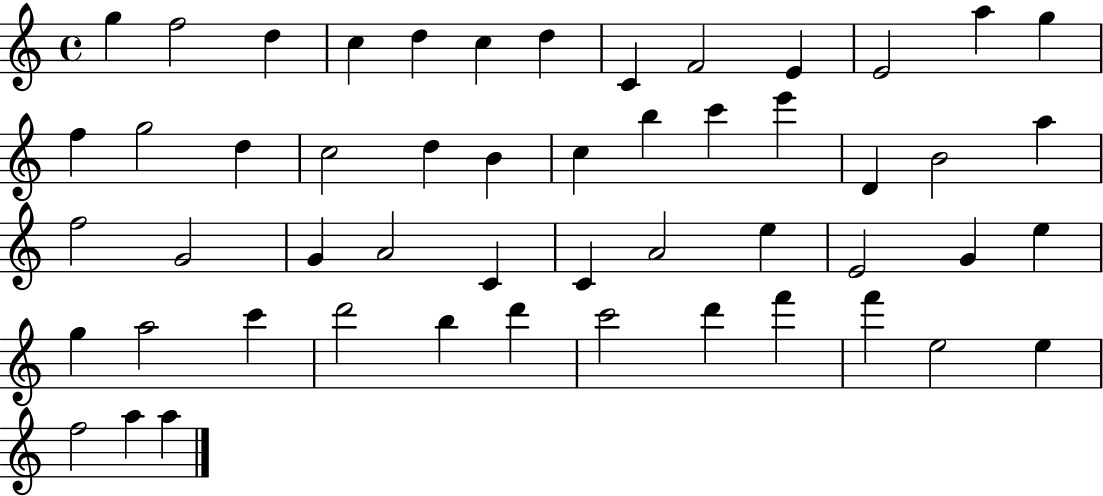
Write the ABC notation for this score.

X:1
T:
M:C
L:1/8
K:C
g2 f4 d2 | c2 d2 c2 d2 | C2 F4 E2 | E4 a2 g2 |
f2 g4 d2 | c4 d2 B2 | c2 b2 c'2 e'2 | D2 B4 a2 |
f4 G4 | G2 A4 C2 | C2 A4 e2 | E4 G2 e2 |
g2 a4 c'2 | d'4 b2 d'2 | c'4 d'2 f'2 | f'2 e4 e2 |
f4 a2 a2 |]